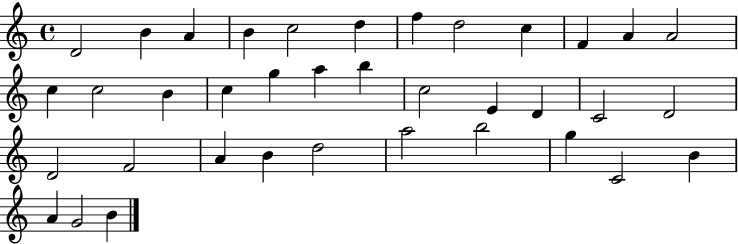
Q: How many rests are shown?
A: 0